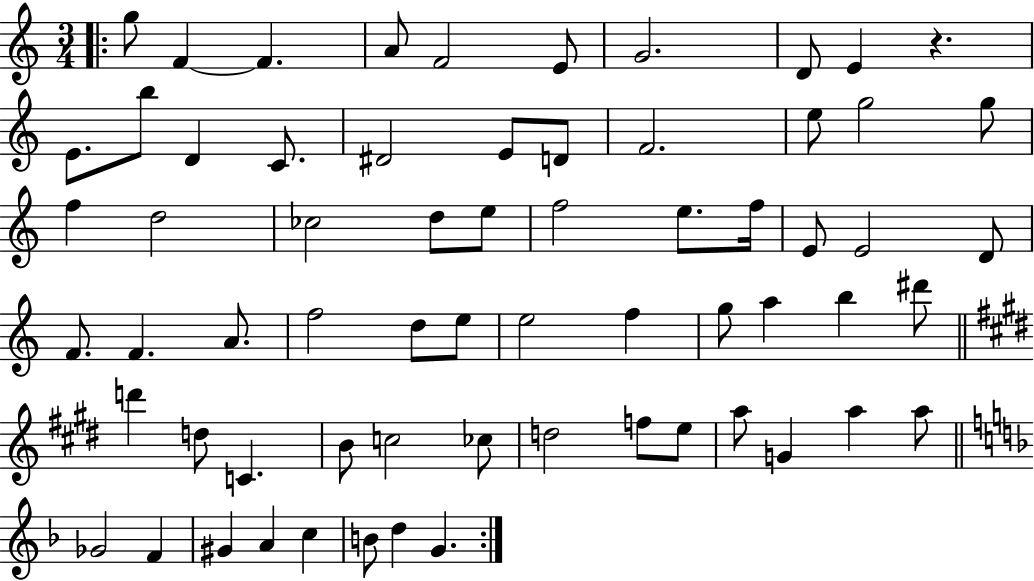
{
  \clef treble
  \numericTimeSignature
  \time 3/4
  \key c \major
  \repeat volta 2 { \bar ".|:" g''8 f'4~ f'4. | a'8 f'2 e'8 | g'2. | d'8 e'4 r4. | \break e'8. b''8 d'4 c'8. | dis'2 e'8 d'8 | f'2. | e''8 g''2 g''8 | \break f''4 d''2 | ces''2 d''8 e''8 | f''2 e''8. f''16 | e'8 e'2 d'8 | \break f'8. f'4. a'8. | f''2 d''8 e''8 | e''2 f''4 | g''8 a''4 b''4 dis'''8 | \break \bar "||" \break \key e \major d'''4 d''8 c'4. | b'8 c''2 ces''8 | d''2 f''8 e''8 | a''8 g'4 a''4 a''8 | \break \bar "||" \break \key f \major ges'2 f'4 | gis'4 a'4 c''4 | b'8 d''4 g'4. | }
}